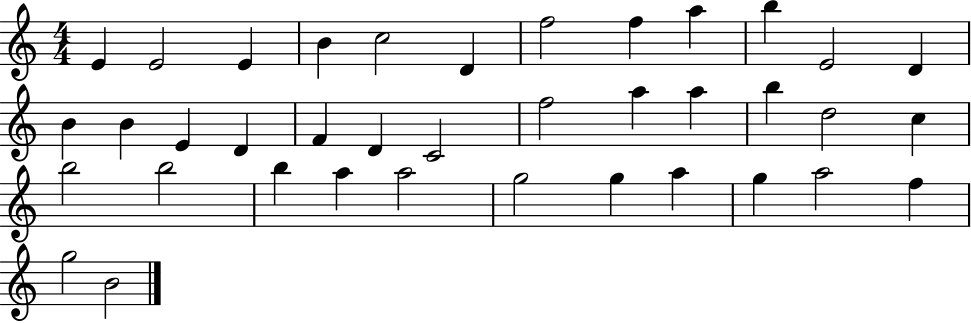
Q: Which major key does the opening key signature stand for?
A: C major